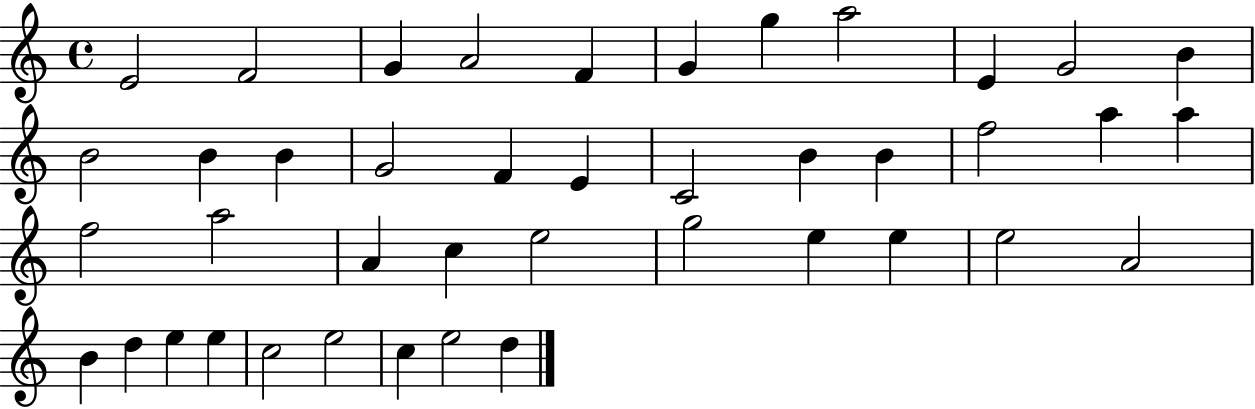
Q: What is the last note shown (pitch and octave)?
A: D5